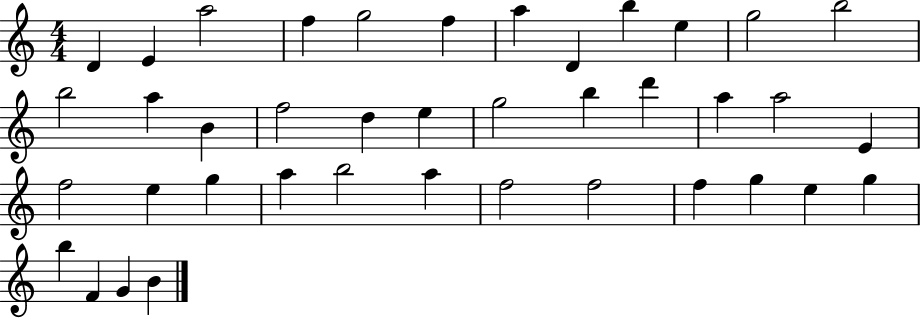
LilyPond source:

{
  \clef treble
  \numericTimeSignature
  \time 4/4
  \key c \major
  d'4 e'4 a''2 | f''4 g''2 f''4 | a''4 d'4 b''4 e''4 | g''2 b''2 | \break b''2 a''4 b'4 | f''2 d''4 e''4 | g''2 b''4 d'''4 | a''4 a''2 e'4 | \break f''2 e''4 g''4 | a''4 b''2 a''4 | f''2 f''2 | f''4 g''4 e''4 g''4 | \break b''4 f'4 g'4 b'4 | \bar "|."
}